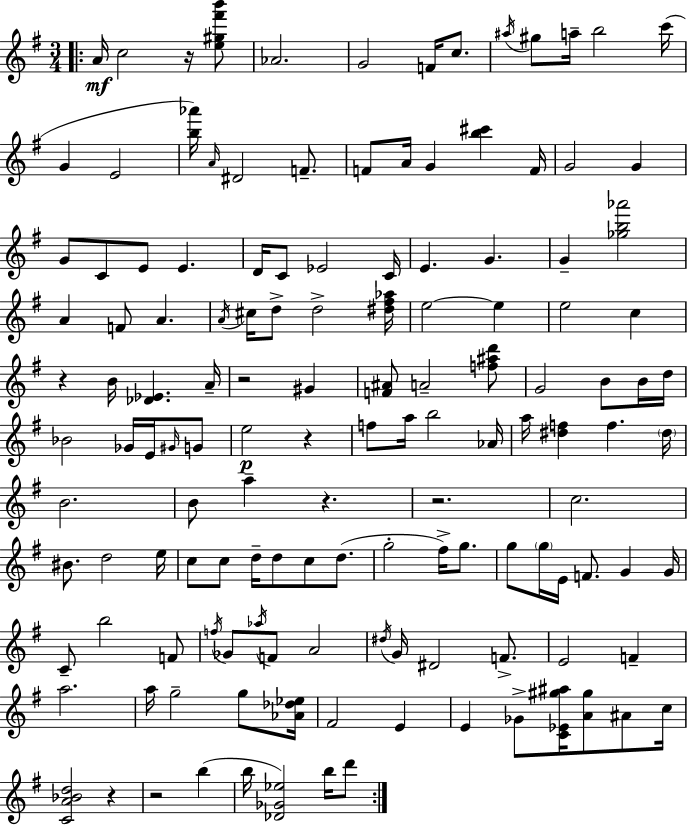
A4/s C5/h R/s [E5,G#5,F#6,B6]/e Ab4/h. G4/h F4/s C5/e. {A#5/s} G#5/e A5/s B5/h C6/s G4/q E4/h [B5,Ab6]/s {A4/s} D#4/h F4/e. F4/e A4/s G4/q [B5,C#6]/q F4/s G4/h G4/q G4/e C4/e E4/e E4/q. D4/s C4/e Eb4/h C4/s E4/q. G4/q. G4/q [Gb5,B5,Ab6]/h A4/q F4/e A4/q. {A4/s} C#5/s D5/e D5/h [D#5,F#5,Ab5]/s E5/h E5/q E5/h C5/q R/q B4/s [Db4,Eb4]/q. A4/s R/h G#4/q [F4,A#4]/e A4/h [F5,A#5,D6]/e G4/h B4/e B4/s D5/s Bb4/h Gb4/s E4/s {G#4/s} G4/e E5/h R/q F5/e A5/s B5/h Ab4/s A5/s [D#5,F5]/q F5/q. D#5/s B4/h. B4/e A5/q R/q. R/h. C5/h. B#4/e. D5/h E5/s C5/e C5/e D5/s D5/e C5/e D5/e. G5/h F#5/s G5/e. G5/e G5/s E4/s F4/e. G4/q G4/s C4/e B5/h F4/e {F5/s} Gb4/e {Ab5/s} F4/e A4/h {D#5/s} G4/s D#4/h F4/e. E4/h F4/q A5/h. A5/s G5/h G5/e [Ab4,Db5,Eb5]/s F#4/h E4/q E4/q Gb4/e [C4,Eb4,G#5,A#5]/s [A4,G#5]/e A#4/e C5/s [C4,A4,Bb4,D5]/h R/q R/h B5/q B5/s [Db4,Gb4,Eb5]/h B5/s D6/e